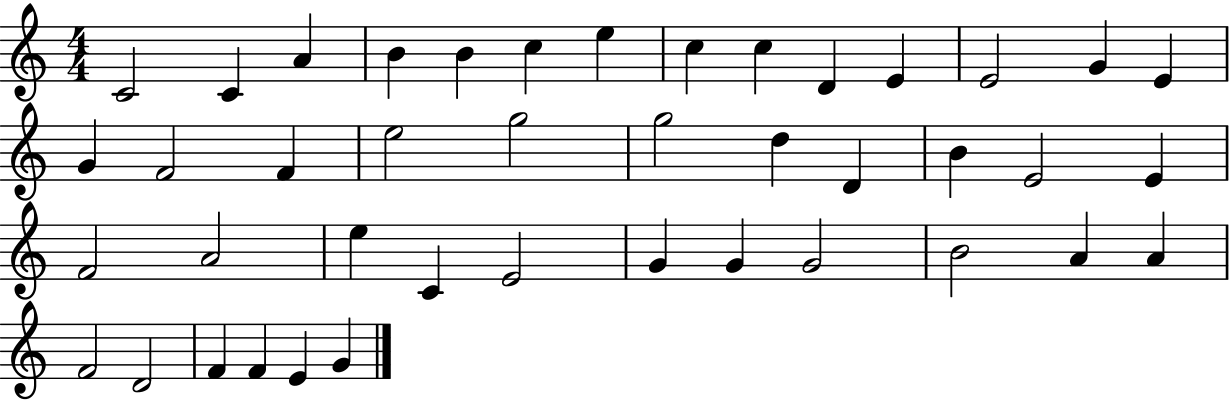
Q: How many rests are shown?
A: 0